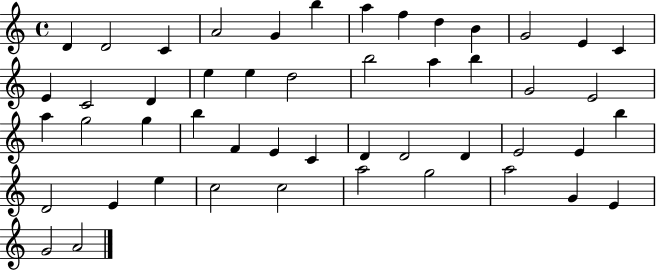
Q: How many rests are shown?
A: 0